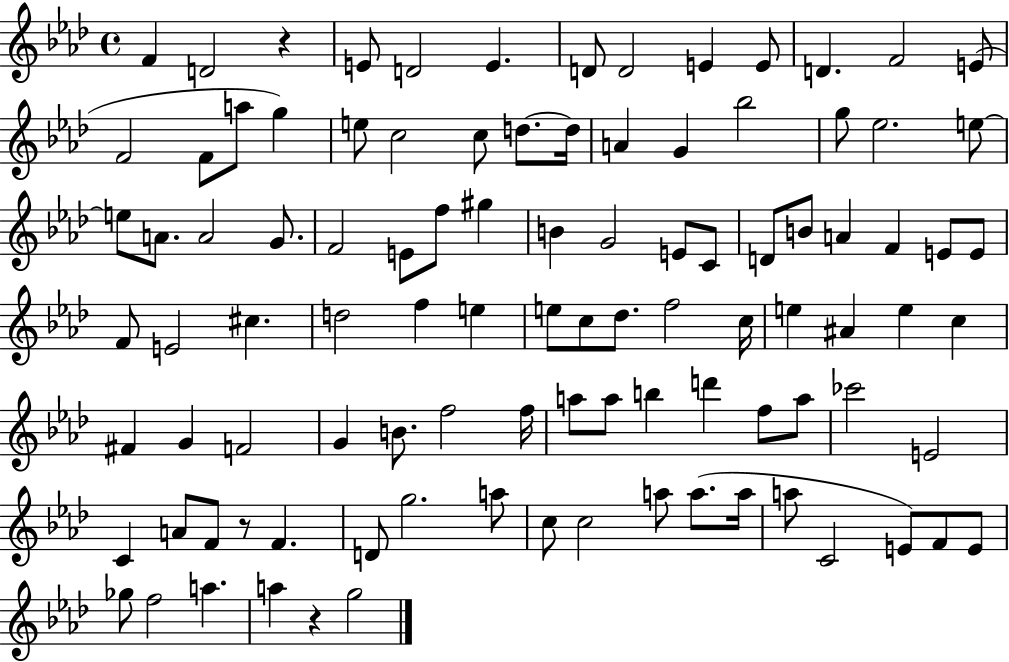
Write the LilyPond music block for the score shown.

{
  \clef treble
  \time 4/4
  \defaultTimeSignature
  \key aes \major
  f'4 d'2 r4 | e'8 d'2 e'4. | d'8 d'2 e'4 e'8 | d'4. f'2 e'8( | \break f'2 f'8 a''8 g''4) | e''8 c''2 c''8 d''8.~ d''16 | a'4 g'4 bes''2 | g''8 ees''2. e''8~ | \break e''8 a'8. a'2 g'8. | f'2 e'8 f''8 gis''4 | b'4 g'2 e'8 c'8 | d'8 b'8 a'4 f'4 e'8 e'8 | \break f'8 e'2 cis''4. | d''2 f''4 e''4 | e''8 c''8 des''8. f''2 c''16 | e''4 ais'4 e''4 c''4 | \break fis'4 g'4 f'2 | g'4 b'8. f''2 f''16 | a''8 a''8 b''4 d'''4 f''8 a''8 | ces'''2 e'2 | \break c'4 a'8 f'8 r8 f'4. | d'8 g''2. a''8 | c''8 c''2 a''8 a''8.( a''16 | a''8 c'2 e'8) f'8 e'8 | \break ges''8 f''2 a''4. | a''4 r4 g''2 | \bar "|."
}